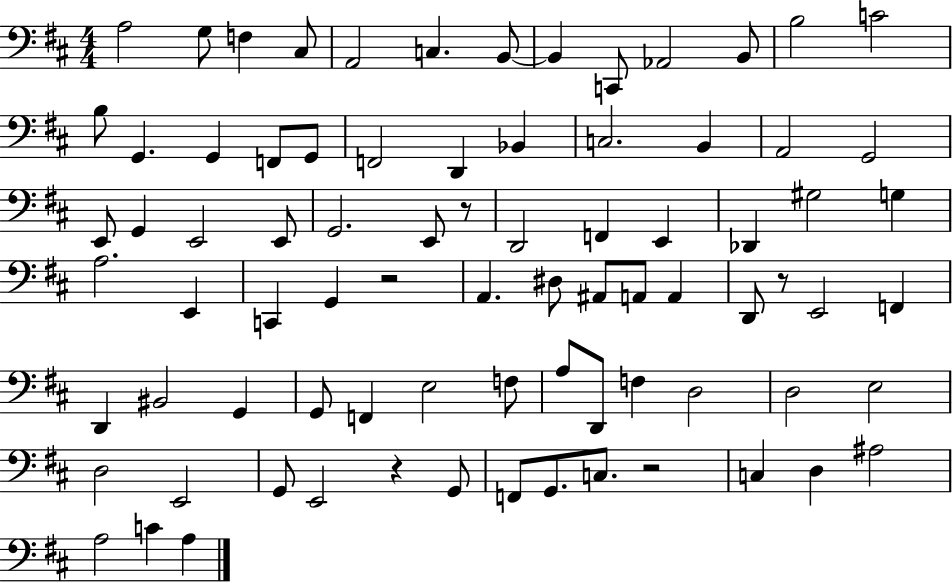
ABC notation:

X:1
T:
M:4/4
L:1/8
K:D clef=bass
A,4 G, =F,2 C, | A,,4 =C,3 B,,- | B,,2 =C,, _A,,4 B,, | B,4 =C4 |
B, G,,3 G,,2 =F,, G,, | =F,,4 D,,2 _B,,2 | =C,6 B,,2 | A,,4 G,,4 |
E,, G,,2 E,,4 E,, | G,,6 E,, z | D,,4 =F,,2 E,,2 | _D,,2 ^G,4 =G,2 |
A,6 E,,2 | =C,,2 G,,2 z4 | A,,3 ^D, ^A,, =A,, =A,,2 | D,, z E,,4 =F,,2 |
D,,2 ^B,,4 G,,2 | G,, =F,,2 E,4 =F, | A, D,, =F,2 D,4 | D,4 E,4 |
D,4 E,,4 | G,, E,,4 z2 G,, | =F,, G,,3/2 =C,3/2 z4 | =C,2 D,2 ^A,4 |
A,4 =C2 A,2 |]